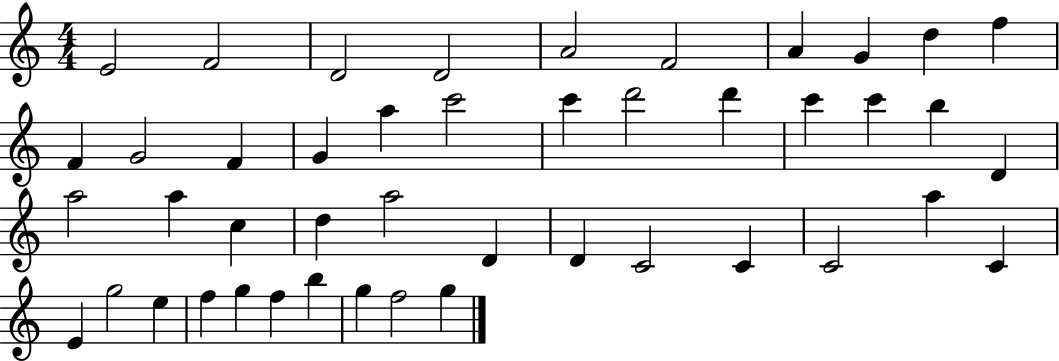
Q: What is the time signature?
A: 4/4